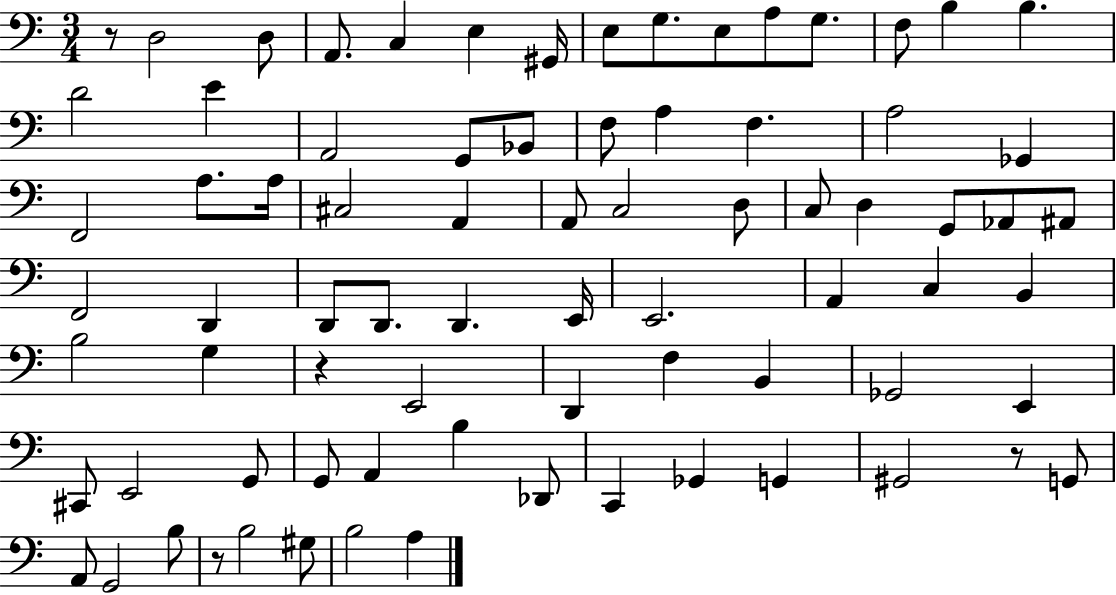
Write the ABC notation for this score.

X:1
T:
M:3/4
L:1/8
K:C clef=bass
z D,4 D, | A,,3/2 C,2 E,2 ^G,,/2 | E, G,3/2 E, A, G,3/2 | F, B,2 B,3 |
D4 E2 | A,,4 G,, _B,, | F, A,2 F,3 | A,4 _G,,2 |
F,,4 A,3/2 A,/2 | ^C,4 A,,2 | A,, C,4 D, | C, D,2 G,, _A,, ^A,, |
F,,4 D,,2 | D,, D,,3/2 D,,3 E,,/2 | E,,6 | A,,2 C,2 B,,2 |
B,4 G,2 | z2 E,,4 | D,,2 F,2 B,,2 | _G,,4 E,,2 |
^C,, E,,4 G,, | G,, A,,2 B,2 _D,, | C,,2 _G,,2 =G,,2 | ^G,,4 z =G,, |
A,, G,,4 B, | z B,4 ^G, | B,4 A,2 |]